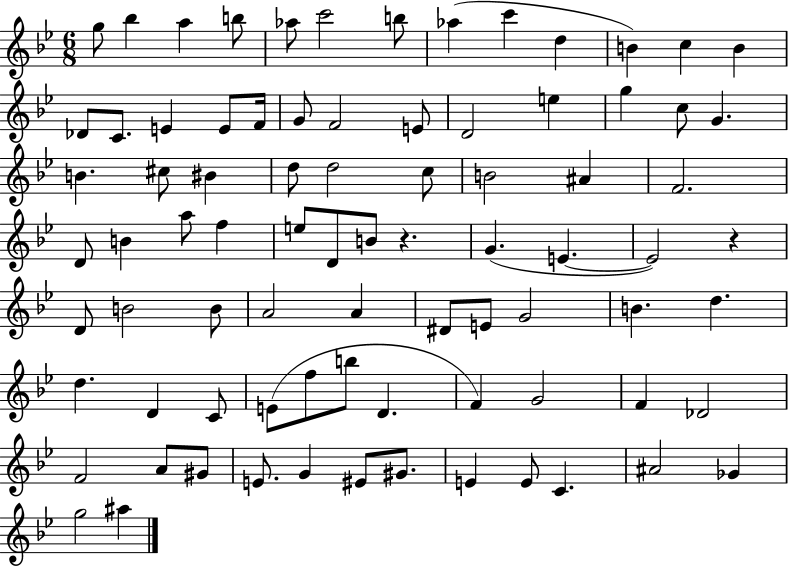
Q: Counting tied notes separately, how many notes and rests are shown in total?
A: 82